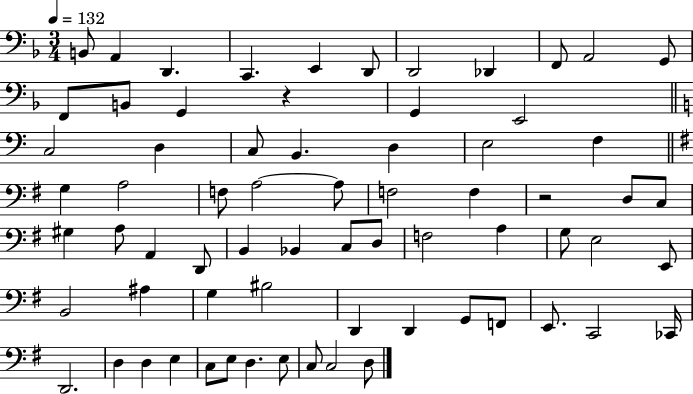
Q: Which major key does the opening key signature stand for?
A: F major